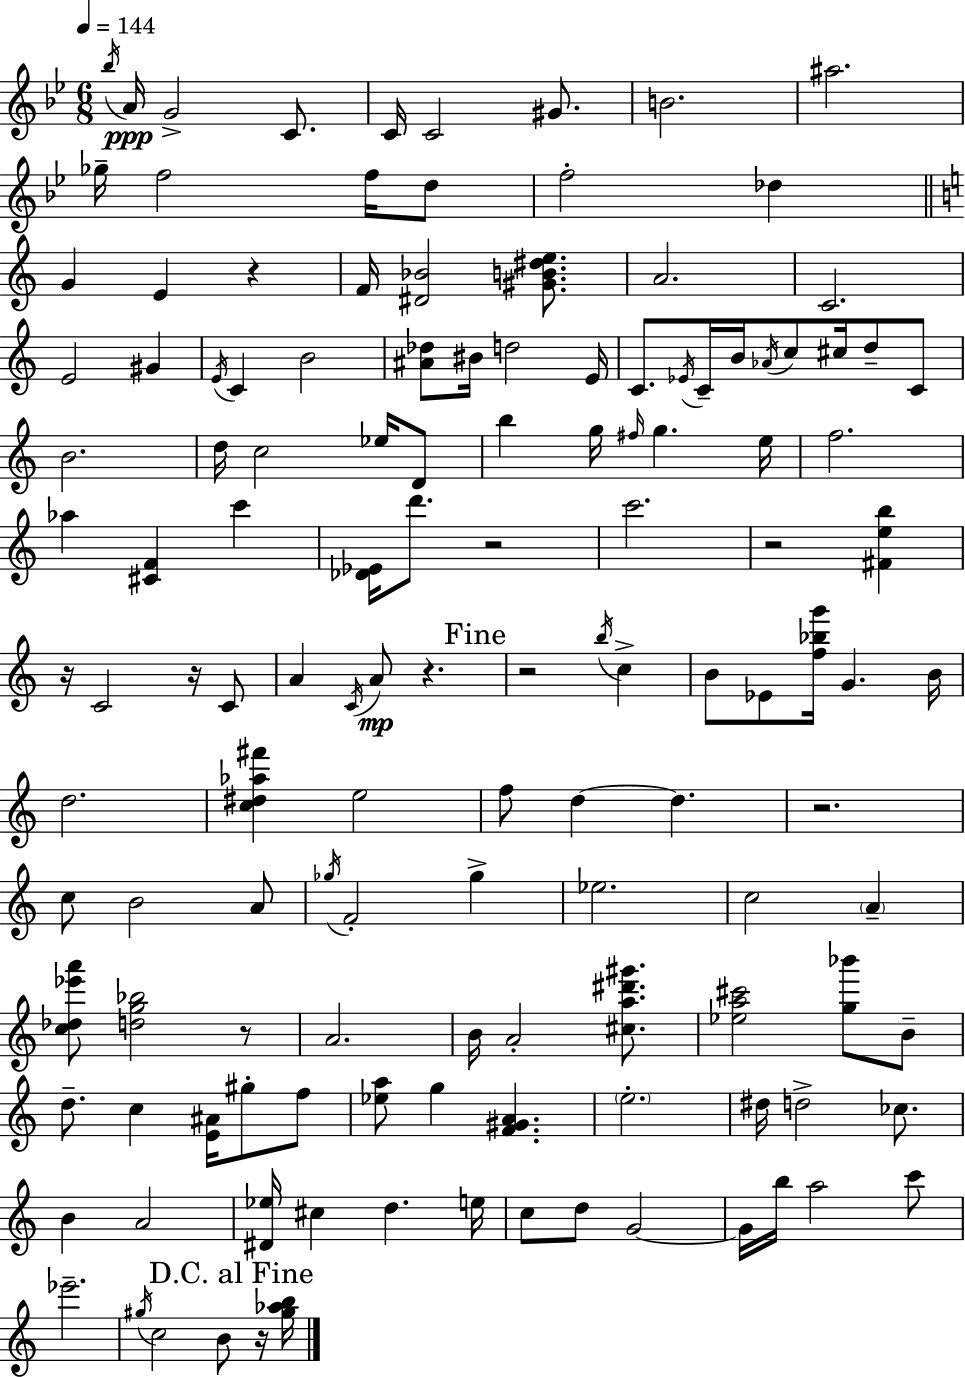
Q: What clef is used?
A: treble